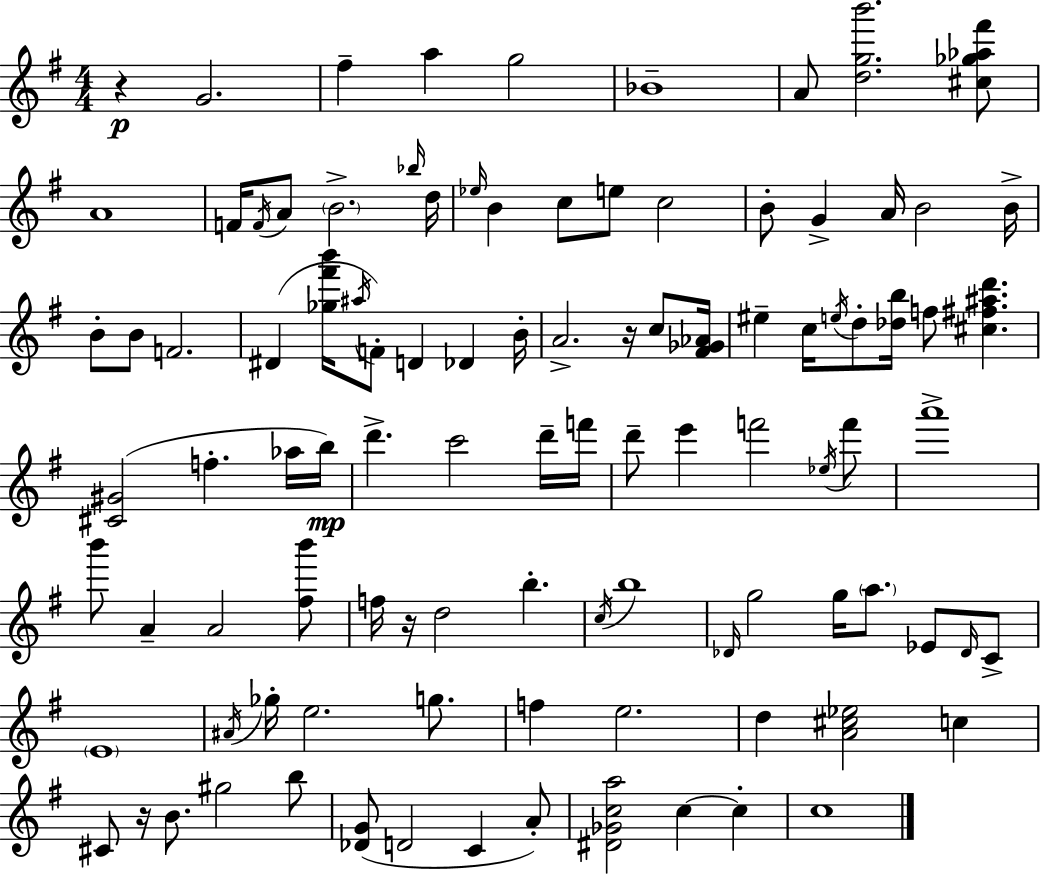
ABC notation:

X:1
T:
M:4/4
L:1/8
K:Em
!p!z2 G6 | !tenuto!f2 a2 g4 | !tenuto!_B8 | A [dgb']6 [^c_g_af'] |
A8 | =F/2 {/=F/2} A !accent!B6 {_b/2} d/2 | {_e/2} B2 c =e c4 | .B !accent!G2 A/2 B4 !accent!B/2 |
.B B =F6 | (^D2 [_gf'b']/2 {/^a/2} .=F) =D2 _D2 .B/2 | !accent!A6 z/2 c [F_G_A]/2 | !tenuto!^e2 c/2 {/=e/2} .d [_db]/2 =f [^c^f^a=d']3 |
([^C^G]4 .=f3 _a/2 !mp!b/2) | !accent!d'3 c'4 !tenuto!d'/2 =f'/2 | !tenuto!d' e'2 =f'4 {/_e/2} =f' | !accent!a'8 |
b' !tenuto!A2 A4 [fb'] | =f/2 z/2 d4 .b3 | {/c/2} b8 | {_D/2} g4 g/2 a3/2 _E {_D/2} !accent!C |
E8 | {/^A/2} ._g/2 e6 =g3/2 | =f2 e6 | d2 [A^c_e]4 =c2 |
^C z/2 B3/2 ^g4 b | ([_DG] =D4 C2 .A) | [^D_Gca]4 c2- .c2 | c8 |]